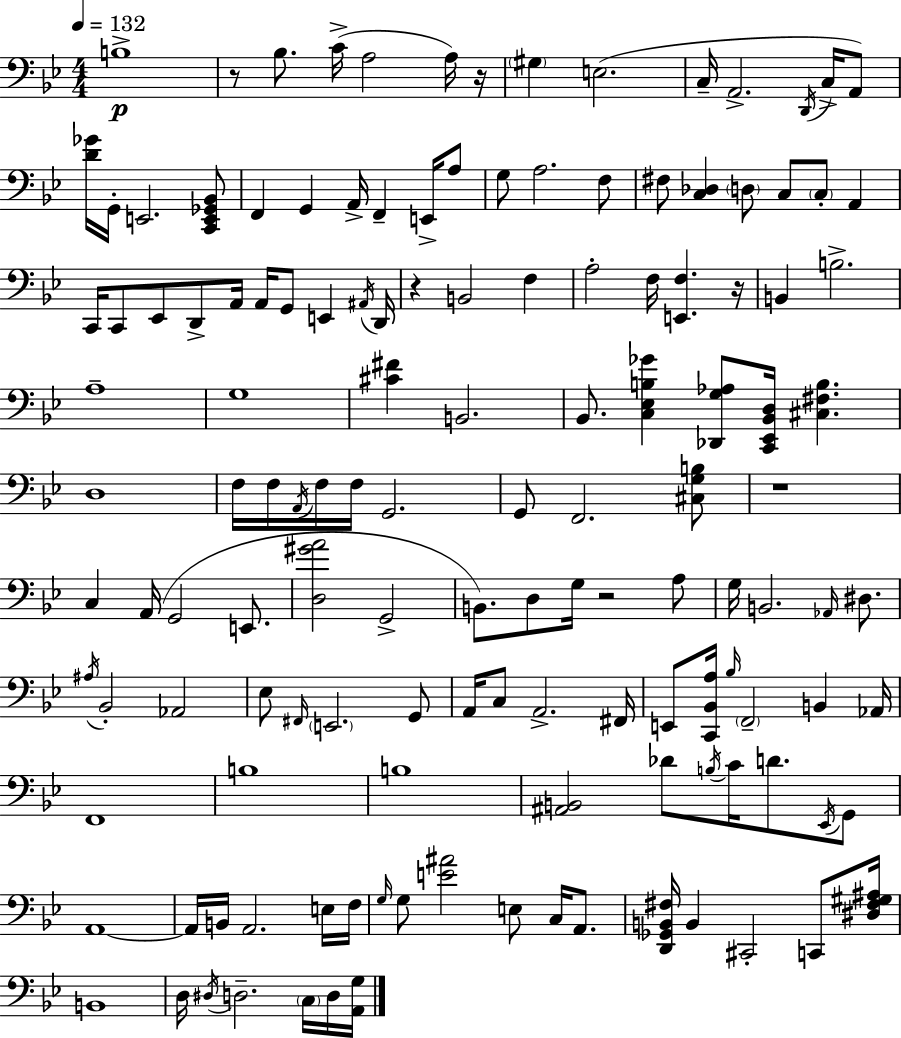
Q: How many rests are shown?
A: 6